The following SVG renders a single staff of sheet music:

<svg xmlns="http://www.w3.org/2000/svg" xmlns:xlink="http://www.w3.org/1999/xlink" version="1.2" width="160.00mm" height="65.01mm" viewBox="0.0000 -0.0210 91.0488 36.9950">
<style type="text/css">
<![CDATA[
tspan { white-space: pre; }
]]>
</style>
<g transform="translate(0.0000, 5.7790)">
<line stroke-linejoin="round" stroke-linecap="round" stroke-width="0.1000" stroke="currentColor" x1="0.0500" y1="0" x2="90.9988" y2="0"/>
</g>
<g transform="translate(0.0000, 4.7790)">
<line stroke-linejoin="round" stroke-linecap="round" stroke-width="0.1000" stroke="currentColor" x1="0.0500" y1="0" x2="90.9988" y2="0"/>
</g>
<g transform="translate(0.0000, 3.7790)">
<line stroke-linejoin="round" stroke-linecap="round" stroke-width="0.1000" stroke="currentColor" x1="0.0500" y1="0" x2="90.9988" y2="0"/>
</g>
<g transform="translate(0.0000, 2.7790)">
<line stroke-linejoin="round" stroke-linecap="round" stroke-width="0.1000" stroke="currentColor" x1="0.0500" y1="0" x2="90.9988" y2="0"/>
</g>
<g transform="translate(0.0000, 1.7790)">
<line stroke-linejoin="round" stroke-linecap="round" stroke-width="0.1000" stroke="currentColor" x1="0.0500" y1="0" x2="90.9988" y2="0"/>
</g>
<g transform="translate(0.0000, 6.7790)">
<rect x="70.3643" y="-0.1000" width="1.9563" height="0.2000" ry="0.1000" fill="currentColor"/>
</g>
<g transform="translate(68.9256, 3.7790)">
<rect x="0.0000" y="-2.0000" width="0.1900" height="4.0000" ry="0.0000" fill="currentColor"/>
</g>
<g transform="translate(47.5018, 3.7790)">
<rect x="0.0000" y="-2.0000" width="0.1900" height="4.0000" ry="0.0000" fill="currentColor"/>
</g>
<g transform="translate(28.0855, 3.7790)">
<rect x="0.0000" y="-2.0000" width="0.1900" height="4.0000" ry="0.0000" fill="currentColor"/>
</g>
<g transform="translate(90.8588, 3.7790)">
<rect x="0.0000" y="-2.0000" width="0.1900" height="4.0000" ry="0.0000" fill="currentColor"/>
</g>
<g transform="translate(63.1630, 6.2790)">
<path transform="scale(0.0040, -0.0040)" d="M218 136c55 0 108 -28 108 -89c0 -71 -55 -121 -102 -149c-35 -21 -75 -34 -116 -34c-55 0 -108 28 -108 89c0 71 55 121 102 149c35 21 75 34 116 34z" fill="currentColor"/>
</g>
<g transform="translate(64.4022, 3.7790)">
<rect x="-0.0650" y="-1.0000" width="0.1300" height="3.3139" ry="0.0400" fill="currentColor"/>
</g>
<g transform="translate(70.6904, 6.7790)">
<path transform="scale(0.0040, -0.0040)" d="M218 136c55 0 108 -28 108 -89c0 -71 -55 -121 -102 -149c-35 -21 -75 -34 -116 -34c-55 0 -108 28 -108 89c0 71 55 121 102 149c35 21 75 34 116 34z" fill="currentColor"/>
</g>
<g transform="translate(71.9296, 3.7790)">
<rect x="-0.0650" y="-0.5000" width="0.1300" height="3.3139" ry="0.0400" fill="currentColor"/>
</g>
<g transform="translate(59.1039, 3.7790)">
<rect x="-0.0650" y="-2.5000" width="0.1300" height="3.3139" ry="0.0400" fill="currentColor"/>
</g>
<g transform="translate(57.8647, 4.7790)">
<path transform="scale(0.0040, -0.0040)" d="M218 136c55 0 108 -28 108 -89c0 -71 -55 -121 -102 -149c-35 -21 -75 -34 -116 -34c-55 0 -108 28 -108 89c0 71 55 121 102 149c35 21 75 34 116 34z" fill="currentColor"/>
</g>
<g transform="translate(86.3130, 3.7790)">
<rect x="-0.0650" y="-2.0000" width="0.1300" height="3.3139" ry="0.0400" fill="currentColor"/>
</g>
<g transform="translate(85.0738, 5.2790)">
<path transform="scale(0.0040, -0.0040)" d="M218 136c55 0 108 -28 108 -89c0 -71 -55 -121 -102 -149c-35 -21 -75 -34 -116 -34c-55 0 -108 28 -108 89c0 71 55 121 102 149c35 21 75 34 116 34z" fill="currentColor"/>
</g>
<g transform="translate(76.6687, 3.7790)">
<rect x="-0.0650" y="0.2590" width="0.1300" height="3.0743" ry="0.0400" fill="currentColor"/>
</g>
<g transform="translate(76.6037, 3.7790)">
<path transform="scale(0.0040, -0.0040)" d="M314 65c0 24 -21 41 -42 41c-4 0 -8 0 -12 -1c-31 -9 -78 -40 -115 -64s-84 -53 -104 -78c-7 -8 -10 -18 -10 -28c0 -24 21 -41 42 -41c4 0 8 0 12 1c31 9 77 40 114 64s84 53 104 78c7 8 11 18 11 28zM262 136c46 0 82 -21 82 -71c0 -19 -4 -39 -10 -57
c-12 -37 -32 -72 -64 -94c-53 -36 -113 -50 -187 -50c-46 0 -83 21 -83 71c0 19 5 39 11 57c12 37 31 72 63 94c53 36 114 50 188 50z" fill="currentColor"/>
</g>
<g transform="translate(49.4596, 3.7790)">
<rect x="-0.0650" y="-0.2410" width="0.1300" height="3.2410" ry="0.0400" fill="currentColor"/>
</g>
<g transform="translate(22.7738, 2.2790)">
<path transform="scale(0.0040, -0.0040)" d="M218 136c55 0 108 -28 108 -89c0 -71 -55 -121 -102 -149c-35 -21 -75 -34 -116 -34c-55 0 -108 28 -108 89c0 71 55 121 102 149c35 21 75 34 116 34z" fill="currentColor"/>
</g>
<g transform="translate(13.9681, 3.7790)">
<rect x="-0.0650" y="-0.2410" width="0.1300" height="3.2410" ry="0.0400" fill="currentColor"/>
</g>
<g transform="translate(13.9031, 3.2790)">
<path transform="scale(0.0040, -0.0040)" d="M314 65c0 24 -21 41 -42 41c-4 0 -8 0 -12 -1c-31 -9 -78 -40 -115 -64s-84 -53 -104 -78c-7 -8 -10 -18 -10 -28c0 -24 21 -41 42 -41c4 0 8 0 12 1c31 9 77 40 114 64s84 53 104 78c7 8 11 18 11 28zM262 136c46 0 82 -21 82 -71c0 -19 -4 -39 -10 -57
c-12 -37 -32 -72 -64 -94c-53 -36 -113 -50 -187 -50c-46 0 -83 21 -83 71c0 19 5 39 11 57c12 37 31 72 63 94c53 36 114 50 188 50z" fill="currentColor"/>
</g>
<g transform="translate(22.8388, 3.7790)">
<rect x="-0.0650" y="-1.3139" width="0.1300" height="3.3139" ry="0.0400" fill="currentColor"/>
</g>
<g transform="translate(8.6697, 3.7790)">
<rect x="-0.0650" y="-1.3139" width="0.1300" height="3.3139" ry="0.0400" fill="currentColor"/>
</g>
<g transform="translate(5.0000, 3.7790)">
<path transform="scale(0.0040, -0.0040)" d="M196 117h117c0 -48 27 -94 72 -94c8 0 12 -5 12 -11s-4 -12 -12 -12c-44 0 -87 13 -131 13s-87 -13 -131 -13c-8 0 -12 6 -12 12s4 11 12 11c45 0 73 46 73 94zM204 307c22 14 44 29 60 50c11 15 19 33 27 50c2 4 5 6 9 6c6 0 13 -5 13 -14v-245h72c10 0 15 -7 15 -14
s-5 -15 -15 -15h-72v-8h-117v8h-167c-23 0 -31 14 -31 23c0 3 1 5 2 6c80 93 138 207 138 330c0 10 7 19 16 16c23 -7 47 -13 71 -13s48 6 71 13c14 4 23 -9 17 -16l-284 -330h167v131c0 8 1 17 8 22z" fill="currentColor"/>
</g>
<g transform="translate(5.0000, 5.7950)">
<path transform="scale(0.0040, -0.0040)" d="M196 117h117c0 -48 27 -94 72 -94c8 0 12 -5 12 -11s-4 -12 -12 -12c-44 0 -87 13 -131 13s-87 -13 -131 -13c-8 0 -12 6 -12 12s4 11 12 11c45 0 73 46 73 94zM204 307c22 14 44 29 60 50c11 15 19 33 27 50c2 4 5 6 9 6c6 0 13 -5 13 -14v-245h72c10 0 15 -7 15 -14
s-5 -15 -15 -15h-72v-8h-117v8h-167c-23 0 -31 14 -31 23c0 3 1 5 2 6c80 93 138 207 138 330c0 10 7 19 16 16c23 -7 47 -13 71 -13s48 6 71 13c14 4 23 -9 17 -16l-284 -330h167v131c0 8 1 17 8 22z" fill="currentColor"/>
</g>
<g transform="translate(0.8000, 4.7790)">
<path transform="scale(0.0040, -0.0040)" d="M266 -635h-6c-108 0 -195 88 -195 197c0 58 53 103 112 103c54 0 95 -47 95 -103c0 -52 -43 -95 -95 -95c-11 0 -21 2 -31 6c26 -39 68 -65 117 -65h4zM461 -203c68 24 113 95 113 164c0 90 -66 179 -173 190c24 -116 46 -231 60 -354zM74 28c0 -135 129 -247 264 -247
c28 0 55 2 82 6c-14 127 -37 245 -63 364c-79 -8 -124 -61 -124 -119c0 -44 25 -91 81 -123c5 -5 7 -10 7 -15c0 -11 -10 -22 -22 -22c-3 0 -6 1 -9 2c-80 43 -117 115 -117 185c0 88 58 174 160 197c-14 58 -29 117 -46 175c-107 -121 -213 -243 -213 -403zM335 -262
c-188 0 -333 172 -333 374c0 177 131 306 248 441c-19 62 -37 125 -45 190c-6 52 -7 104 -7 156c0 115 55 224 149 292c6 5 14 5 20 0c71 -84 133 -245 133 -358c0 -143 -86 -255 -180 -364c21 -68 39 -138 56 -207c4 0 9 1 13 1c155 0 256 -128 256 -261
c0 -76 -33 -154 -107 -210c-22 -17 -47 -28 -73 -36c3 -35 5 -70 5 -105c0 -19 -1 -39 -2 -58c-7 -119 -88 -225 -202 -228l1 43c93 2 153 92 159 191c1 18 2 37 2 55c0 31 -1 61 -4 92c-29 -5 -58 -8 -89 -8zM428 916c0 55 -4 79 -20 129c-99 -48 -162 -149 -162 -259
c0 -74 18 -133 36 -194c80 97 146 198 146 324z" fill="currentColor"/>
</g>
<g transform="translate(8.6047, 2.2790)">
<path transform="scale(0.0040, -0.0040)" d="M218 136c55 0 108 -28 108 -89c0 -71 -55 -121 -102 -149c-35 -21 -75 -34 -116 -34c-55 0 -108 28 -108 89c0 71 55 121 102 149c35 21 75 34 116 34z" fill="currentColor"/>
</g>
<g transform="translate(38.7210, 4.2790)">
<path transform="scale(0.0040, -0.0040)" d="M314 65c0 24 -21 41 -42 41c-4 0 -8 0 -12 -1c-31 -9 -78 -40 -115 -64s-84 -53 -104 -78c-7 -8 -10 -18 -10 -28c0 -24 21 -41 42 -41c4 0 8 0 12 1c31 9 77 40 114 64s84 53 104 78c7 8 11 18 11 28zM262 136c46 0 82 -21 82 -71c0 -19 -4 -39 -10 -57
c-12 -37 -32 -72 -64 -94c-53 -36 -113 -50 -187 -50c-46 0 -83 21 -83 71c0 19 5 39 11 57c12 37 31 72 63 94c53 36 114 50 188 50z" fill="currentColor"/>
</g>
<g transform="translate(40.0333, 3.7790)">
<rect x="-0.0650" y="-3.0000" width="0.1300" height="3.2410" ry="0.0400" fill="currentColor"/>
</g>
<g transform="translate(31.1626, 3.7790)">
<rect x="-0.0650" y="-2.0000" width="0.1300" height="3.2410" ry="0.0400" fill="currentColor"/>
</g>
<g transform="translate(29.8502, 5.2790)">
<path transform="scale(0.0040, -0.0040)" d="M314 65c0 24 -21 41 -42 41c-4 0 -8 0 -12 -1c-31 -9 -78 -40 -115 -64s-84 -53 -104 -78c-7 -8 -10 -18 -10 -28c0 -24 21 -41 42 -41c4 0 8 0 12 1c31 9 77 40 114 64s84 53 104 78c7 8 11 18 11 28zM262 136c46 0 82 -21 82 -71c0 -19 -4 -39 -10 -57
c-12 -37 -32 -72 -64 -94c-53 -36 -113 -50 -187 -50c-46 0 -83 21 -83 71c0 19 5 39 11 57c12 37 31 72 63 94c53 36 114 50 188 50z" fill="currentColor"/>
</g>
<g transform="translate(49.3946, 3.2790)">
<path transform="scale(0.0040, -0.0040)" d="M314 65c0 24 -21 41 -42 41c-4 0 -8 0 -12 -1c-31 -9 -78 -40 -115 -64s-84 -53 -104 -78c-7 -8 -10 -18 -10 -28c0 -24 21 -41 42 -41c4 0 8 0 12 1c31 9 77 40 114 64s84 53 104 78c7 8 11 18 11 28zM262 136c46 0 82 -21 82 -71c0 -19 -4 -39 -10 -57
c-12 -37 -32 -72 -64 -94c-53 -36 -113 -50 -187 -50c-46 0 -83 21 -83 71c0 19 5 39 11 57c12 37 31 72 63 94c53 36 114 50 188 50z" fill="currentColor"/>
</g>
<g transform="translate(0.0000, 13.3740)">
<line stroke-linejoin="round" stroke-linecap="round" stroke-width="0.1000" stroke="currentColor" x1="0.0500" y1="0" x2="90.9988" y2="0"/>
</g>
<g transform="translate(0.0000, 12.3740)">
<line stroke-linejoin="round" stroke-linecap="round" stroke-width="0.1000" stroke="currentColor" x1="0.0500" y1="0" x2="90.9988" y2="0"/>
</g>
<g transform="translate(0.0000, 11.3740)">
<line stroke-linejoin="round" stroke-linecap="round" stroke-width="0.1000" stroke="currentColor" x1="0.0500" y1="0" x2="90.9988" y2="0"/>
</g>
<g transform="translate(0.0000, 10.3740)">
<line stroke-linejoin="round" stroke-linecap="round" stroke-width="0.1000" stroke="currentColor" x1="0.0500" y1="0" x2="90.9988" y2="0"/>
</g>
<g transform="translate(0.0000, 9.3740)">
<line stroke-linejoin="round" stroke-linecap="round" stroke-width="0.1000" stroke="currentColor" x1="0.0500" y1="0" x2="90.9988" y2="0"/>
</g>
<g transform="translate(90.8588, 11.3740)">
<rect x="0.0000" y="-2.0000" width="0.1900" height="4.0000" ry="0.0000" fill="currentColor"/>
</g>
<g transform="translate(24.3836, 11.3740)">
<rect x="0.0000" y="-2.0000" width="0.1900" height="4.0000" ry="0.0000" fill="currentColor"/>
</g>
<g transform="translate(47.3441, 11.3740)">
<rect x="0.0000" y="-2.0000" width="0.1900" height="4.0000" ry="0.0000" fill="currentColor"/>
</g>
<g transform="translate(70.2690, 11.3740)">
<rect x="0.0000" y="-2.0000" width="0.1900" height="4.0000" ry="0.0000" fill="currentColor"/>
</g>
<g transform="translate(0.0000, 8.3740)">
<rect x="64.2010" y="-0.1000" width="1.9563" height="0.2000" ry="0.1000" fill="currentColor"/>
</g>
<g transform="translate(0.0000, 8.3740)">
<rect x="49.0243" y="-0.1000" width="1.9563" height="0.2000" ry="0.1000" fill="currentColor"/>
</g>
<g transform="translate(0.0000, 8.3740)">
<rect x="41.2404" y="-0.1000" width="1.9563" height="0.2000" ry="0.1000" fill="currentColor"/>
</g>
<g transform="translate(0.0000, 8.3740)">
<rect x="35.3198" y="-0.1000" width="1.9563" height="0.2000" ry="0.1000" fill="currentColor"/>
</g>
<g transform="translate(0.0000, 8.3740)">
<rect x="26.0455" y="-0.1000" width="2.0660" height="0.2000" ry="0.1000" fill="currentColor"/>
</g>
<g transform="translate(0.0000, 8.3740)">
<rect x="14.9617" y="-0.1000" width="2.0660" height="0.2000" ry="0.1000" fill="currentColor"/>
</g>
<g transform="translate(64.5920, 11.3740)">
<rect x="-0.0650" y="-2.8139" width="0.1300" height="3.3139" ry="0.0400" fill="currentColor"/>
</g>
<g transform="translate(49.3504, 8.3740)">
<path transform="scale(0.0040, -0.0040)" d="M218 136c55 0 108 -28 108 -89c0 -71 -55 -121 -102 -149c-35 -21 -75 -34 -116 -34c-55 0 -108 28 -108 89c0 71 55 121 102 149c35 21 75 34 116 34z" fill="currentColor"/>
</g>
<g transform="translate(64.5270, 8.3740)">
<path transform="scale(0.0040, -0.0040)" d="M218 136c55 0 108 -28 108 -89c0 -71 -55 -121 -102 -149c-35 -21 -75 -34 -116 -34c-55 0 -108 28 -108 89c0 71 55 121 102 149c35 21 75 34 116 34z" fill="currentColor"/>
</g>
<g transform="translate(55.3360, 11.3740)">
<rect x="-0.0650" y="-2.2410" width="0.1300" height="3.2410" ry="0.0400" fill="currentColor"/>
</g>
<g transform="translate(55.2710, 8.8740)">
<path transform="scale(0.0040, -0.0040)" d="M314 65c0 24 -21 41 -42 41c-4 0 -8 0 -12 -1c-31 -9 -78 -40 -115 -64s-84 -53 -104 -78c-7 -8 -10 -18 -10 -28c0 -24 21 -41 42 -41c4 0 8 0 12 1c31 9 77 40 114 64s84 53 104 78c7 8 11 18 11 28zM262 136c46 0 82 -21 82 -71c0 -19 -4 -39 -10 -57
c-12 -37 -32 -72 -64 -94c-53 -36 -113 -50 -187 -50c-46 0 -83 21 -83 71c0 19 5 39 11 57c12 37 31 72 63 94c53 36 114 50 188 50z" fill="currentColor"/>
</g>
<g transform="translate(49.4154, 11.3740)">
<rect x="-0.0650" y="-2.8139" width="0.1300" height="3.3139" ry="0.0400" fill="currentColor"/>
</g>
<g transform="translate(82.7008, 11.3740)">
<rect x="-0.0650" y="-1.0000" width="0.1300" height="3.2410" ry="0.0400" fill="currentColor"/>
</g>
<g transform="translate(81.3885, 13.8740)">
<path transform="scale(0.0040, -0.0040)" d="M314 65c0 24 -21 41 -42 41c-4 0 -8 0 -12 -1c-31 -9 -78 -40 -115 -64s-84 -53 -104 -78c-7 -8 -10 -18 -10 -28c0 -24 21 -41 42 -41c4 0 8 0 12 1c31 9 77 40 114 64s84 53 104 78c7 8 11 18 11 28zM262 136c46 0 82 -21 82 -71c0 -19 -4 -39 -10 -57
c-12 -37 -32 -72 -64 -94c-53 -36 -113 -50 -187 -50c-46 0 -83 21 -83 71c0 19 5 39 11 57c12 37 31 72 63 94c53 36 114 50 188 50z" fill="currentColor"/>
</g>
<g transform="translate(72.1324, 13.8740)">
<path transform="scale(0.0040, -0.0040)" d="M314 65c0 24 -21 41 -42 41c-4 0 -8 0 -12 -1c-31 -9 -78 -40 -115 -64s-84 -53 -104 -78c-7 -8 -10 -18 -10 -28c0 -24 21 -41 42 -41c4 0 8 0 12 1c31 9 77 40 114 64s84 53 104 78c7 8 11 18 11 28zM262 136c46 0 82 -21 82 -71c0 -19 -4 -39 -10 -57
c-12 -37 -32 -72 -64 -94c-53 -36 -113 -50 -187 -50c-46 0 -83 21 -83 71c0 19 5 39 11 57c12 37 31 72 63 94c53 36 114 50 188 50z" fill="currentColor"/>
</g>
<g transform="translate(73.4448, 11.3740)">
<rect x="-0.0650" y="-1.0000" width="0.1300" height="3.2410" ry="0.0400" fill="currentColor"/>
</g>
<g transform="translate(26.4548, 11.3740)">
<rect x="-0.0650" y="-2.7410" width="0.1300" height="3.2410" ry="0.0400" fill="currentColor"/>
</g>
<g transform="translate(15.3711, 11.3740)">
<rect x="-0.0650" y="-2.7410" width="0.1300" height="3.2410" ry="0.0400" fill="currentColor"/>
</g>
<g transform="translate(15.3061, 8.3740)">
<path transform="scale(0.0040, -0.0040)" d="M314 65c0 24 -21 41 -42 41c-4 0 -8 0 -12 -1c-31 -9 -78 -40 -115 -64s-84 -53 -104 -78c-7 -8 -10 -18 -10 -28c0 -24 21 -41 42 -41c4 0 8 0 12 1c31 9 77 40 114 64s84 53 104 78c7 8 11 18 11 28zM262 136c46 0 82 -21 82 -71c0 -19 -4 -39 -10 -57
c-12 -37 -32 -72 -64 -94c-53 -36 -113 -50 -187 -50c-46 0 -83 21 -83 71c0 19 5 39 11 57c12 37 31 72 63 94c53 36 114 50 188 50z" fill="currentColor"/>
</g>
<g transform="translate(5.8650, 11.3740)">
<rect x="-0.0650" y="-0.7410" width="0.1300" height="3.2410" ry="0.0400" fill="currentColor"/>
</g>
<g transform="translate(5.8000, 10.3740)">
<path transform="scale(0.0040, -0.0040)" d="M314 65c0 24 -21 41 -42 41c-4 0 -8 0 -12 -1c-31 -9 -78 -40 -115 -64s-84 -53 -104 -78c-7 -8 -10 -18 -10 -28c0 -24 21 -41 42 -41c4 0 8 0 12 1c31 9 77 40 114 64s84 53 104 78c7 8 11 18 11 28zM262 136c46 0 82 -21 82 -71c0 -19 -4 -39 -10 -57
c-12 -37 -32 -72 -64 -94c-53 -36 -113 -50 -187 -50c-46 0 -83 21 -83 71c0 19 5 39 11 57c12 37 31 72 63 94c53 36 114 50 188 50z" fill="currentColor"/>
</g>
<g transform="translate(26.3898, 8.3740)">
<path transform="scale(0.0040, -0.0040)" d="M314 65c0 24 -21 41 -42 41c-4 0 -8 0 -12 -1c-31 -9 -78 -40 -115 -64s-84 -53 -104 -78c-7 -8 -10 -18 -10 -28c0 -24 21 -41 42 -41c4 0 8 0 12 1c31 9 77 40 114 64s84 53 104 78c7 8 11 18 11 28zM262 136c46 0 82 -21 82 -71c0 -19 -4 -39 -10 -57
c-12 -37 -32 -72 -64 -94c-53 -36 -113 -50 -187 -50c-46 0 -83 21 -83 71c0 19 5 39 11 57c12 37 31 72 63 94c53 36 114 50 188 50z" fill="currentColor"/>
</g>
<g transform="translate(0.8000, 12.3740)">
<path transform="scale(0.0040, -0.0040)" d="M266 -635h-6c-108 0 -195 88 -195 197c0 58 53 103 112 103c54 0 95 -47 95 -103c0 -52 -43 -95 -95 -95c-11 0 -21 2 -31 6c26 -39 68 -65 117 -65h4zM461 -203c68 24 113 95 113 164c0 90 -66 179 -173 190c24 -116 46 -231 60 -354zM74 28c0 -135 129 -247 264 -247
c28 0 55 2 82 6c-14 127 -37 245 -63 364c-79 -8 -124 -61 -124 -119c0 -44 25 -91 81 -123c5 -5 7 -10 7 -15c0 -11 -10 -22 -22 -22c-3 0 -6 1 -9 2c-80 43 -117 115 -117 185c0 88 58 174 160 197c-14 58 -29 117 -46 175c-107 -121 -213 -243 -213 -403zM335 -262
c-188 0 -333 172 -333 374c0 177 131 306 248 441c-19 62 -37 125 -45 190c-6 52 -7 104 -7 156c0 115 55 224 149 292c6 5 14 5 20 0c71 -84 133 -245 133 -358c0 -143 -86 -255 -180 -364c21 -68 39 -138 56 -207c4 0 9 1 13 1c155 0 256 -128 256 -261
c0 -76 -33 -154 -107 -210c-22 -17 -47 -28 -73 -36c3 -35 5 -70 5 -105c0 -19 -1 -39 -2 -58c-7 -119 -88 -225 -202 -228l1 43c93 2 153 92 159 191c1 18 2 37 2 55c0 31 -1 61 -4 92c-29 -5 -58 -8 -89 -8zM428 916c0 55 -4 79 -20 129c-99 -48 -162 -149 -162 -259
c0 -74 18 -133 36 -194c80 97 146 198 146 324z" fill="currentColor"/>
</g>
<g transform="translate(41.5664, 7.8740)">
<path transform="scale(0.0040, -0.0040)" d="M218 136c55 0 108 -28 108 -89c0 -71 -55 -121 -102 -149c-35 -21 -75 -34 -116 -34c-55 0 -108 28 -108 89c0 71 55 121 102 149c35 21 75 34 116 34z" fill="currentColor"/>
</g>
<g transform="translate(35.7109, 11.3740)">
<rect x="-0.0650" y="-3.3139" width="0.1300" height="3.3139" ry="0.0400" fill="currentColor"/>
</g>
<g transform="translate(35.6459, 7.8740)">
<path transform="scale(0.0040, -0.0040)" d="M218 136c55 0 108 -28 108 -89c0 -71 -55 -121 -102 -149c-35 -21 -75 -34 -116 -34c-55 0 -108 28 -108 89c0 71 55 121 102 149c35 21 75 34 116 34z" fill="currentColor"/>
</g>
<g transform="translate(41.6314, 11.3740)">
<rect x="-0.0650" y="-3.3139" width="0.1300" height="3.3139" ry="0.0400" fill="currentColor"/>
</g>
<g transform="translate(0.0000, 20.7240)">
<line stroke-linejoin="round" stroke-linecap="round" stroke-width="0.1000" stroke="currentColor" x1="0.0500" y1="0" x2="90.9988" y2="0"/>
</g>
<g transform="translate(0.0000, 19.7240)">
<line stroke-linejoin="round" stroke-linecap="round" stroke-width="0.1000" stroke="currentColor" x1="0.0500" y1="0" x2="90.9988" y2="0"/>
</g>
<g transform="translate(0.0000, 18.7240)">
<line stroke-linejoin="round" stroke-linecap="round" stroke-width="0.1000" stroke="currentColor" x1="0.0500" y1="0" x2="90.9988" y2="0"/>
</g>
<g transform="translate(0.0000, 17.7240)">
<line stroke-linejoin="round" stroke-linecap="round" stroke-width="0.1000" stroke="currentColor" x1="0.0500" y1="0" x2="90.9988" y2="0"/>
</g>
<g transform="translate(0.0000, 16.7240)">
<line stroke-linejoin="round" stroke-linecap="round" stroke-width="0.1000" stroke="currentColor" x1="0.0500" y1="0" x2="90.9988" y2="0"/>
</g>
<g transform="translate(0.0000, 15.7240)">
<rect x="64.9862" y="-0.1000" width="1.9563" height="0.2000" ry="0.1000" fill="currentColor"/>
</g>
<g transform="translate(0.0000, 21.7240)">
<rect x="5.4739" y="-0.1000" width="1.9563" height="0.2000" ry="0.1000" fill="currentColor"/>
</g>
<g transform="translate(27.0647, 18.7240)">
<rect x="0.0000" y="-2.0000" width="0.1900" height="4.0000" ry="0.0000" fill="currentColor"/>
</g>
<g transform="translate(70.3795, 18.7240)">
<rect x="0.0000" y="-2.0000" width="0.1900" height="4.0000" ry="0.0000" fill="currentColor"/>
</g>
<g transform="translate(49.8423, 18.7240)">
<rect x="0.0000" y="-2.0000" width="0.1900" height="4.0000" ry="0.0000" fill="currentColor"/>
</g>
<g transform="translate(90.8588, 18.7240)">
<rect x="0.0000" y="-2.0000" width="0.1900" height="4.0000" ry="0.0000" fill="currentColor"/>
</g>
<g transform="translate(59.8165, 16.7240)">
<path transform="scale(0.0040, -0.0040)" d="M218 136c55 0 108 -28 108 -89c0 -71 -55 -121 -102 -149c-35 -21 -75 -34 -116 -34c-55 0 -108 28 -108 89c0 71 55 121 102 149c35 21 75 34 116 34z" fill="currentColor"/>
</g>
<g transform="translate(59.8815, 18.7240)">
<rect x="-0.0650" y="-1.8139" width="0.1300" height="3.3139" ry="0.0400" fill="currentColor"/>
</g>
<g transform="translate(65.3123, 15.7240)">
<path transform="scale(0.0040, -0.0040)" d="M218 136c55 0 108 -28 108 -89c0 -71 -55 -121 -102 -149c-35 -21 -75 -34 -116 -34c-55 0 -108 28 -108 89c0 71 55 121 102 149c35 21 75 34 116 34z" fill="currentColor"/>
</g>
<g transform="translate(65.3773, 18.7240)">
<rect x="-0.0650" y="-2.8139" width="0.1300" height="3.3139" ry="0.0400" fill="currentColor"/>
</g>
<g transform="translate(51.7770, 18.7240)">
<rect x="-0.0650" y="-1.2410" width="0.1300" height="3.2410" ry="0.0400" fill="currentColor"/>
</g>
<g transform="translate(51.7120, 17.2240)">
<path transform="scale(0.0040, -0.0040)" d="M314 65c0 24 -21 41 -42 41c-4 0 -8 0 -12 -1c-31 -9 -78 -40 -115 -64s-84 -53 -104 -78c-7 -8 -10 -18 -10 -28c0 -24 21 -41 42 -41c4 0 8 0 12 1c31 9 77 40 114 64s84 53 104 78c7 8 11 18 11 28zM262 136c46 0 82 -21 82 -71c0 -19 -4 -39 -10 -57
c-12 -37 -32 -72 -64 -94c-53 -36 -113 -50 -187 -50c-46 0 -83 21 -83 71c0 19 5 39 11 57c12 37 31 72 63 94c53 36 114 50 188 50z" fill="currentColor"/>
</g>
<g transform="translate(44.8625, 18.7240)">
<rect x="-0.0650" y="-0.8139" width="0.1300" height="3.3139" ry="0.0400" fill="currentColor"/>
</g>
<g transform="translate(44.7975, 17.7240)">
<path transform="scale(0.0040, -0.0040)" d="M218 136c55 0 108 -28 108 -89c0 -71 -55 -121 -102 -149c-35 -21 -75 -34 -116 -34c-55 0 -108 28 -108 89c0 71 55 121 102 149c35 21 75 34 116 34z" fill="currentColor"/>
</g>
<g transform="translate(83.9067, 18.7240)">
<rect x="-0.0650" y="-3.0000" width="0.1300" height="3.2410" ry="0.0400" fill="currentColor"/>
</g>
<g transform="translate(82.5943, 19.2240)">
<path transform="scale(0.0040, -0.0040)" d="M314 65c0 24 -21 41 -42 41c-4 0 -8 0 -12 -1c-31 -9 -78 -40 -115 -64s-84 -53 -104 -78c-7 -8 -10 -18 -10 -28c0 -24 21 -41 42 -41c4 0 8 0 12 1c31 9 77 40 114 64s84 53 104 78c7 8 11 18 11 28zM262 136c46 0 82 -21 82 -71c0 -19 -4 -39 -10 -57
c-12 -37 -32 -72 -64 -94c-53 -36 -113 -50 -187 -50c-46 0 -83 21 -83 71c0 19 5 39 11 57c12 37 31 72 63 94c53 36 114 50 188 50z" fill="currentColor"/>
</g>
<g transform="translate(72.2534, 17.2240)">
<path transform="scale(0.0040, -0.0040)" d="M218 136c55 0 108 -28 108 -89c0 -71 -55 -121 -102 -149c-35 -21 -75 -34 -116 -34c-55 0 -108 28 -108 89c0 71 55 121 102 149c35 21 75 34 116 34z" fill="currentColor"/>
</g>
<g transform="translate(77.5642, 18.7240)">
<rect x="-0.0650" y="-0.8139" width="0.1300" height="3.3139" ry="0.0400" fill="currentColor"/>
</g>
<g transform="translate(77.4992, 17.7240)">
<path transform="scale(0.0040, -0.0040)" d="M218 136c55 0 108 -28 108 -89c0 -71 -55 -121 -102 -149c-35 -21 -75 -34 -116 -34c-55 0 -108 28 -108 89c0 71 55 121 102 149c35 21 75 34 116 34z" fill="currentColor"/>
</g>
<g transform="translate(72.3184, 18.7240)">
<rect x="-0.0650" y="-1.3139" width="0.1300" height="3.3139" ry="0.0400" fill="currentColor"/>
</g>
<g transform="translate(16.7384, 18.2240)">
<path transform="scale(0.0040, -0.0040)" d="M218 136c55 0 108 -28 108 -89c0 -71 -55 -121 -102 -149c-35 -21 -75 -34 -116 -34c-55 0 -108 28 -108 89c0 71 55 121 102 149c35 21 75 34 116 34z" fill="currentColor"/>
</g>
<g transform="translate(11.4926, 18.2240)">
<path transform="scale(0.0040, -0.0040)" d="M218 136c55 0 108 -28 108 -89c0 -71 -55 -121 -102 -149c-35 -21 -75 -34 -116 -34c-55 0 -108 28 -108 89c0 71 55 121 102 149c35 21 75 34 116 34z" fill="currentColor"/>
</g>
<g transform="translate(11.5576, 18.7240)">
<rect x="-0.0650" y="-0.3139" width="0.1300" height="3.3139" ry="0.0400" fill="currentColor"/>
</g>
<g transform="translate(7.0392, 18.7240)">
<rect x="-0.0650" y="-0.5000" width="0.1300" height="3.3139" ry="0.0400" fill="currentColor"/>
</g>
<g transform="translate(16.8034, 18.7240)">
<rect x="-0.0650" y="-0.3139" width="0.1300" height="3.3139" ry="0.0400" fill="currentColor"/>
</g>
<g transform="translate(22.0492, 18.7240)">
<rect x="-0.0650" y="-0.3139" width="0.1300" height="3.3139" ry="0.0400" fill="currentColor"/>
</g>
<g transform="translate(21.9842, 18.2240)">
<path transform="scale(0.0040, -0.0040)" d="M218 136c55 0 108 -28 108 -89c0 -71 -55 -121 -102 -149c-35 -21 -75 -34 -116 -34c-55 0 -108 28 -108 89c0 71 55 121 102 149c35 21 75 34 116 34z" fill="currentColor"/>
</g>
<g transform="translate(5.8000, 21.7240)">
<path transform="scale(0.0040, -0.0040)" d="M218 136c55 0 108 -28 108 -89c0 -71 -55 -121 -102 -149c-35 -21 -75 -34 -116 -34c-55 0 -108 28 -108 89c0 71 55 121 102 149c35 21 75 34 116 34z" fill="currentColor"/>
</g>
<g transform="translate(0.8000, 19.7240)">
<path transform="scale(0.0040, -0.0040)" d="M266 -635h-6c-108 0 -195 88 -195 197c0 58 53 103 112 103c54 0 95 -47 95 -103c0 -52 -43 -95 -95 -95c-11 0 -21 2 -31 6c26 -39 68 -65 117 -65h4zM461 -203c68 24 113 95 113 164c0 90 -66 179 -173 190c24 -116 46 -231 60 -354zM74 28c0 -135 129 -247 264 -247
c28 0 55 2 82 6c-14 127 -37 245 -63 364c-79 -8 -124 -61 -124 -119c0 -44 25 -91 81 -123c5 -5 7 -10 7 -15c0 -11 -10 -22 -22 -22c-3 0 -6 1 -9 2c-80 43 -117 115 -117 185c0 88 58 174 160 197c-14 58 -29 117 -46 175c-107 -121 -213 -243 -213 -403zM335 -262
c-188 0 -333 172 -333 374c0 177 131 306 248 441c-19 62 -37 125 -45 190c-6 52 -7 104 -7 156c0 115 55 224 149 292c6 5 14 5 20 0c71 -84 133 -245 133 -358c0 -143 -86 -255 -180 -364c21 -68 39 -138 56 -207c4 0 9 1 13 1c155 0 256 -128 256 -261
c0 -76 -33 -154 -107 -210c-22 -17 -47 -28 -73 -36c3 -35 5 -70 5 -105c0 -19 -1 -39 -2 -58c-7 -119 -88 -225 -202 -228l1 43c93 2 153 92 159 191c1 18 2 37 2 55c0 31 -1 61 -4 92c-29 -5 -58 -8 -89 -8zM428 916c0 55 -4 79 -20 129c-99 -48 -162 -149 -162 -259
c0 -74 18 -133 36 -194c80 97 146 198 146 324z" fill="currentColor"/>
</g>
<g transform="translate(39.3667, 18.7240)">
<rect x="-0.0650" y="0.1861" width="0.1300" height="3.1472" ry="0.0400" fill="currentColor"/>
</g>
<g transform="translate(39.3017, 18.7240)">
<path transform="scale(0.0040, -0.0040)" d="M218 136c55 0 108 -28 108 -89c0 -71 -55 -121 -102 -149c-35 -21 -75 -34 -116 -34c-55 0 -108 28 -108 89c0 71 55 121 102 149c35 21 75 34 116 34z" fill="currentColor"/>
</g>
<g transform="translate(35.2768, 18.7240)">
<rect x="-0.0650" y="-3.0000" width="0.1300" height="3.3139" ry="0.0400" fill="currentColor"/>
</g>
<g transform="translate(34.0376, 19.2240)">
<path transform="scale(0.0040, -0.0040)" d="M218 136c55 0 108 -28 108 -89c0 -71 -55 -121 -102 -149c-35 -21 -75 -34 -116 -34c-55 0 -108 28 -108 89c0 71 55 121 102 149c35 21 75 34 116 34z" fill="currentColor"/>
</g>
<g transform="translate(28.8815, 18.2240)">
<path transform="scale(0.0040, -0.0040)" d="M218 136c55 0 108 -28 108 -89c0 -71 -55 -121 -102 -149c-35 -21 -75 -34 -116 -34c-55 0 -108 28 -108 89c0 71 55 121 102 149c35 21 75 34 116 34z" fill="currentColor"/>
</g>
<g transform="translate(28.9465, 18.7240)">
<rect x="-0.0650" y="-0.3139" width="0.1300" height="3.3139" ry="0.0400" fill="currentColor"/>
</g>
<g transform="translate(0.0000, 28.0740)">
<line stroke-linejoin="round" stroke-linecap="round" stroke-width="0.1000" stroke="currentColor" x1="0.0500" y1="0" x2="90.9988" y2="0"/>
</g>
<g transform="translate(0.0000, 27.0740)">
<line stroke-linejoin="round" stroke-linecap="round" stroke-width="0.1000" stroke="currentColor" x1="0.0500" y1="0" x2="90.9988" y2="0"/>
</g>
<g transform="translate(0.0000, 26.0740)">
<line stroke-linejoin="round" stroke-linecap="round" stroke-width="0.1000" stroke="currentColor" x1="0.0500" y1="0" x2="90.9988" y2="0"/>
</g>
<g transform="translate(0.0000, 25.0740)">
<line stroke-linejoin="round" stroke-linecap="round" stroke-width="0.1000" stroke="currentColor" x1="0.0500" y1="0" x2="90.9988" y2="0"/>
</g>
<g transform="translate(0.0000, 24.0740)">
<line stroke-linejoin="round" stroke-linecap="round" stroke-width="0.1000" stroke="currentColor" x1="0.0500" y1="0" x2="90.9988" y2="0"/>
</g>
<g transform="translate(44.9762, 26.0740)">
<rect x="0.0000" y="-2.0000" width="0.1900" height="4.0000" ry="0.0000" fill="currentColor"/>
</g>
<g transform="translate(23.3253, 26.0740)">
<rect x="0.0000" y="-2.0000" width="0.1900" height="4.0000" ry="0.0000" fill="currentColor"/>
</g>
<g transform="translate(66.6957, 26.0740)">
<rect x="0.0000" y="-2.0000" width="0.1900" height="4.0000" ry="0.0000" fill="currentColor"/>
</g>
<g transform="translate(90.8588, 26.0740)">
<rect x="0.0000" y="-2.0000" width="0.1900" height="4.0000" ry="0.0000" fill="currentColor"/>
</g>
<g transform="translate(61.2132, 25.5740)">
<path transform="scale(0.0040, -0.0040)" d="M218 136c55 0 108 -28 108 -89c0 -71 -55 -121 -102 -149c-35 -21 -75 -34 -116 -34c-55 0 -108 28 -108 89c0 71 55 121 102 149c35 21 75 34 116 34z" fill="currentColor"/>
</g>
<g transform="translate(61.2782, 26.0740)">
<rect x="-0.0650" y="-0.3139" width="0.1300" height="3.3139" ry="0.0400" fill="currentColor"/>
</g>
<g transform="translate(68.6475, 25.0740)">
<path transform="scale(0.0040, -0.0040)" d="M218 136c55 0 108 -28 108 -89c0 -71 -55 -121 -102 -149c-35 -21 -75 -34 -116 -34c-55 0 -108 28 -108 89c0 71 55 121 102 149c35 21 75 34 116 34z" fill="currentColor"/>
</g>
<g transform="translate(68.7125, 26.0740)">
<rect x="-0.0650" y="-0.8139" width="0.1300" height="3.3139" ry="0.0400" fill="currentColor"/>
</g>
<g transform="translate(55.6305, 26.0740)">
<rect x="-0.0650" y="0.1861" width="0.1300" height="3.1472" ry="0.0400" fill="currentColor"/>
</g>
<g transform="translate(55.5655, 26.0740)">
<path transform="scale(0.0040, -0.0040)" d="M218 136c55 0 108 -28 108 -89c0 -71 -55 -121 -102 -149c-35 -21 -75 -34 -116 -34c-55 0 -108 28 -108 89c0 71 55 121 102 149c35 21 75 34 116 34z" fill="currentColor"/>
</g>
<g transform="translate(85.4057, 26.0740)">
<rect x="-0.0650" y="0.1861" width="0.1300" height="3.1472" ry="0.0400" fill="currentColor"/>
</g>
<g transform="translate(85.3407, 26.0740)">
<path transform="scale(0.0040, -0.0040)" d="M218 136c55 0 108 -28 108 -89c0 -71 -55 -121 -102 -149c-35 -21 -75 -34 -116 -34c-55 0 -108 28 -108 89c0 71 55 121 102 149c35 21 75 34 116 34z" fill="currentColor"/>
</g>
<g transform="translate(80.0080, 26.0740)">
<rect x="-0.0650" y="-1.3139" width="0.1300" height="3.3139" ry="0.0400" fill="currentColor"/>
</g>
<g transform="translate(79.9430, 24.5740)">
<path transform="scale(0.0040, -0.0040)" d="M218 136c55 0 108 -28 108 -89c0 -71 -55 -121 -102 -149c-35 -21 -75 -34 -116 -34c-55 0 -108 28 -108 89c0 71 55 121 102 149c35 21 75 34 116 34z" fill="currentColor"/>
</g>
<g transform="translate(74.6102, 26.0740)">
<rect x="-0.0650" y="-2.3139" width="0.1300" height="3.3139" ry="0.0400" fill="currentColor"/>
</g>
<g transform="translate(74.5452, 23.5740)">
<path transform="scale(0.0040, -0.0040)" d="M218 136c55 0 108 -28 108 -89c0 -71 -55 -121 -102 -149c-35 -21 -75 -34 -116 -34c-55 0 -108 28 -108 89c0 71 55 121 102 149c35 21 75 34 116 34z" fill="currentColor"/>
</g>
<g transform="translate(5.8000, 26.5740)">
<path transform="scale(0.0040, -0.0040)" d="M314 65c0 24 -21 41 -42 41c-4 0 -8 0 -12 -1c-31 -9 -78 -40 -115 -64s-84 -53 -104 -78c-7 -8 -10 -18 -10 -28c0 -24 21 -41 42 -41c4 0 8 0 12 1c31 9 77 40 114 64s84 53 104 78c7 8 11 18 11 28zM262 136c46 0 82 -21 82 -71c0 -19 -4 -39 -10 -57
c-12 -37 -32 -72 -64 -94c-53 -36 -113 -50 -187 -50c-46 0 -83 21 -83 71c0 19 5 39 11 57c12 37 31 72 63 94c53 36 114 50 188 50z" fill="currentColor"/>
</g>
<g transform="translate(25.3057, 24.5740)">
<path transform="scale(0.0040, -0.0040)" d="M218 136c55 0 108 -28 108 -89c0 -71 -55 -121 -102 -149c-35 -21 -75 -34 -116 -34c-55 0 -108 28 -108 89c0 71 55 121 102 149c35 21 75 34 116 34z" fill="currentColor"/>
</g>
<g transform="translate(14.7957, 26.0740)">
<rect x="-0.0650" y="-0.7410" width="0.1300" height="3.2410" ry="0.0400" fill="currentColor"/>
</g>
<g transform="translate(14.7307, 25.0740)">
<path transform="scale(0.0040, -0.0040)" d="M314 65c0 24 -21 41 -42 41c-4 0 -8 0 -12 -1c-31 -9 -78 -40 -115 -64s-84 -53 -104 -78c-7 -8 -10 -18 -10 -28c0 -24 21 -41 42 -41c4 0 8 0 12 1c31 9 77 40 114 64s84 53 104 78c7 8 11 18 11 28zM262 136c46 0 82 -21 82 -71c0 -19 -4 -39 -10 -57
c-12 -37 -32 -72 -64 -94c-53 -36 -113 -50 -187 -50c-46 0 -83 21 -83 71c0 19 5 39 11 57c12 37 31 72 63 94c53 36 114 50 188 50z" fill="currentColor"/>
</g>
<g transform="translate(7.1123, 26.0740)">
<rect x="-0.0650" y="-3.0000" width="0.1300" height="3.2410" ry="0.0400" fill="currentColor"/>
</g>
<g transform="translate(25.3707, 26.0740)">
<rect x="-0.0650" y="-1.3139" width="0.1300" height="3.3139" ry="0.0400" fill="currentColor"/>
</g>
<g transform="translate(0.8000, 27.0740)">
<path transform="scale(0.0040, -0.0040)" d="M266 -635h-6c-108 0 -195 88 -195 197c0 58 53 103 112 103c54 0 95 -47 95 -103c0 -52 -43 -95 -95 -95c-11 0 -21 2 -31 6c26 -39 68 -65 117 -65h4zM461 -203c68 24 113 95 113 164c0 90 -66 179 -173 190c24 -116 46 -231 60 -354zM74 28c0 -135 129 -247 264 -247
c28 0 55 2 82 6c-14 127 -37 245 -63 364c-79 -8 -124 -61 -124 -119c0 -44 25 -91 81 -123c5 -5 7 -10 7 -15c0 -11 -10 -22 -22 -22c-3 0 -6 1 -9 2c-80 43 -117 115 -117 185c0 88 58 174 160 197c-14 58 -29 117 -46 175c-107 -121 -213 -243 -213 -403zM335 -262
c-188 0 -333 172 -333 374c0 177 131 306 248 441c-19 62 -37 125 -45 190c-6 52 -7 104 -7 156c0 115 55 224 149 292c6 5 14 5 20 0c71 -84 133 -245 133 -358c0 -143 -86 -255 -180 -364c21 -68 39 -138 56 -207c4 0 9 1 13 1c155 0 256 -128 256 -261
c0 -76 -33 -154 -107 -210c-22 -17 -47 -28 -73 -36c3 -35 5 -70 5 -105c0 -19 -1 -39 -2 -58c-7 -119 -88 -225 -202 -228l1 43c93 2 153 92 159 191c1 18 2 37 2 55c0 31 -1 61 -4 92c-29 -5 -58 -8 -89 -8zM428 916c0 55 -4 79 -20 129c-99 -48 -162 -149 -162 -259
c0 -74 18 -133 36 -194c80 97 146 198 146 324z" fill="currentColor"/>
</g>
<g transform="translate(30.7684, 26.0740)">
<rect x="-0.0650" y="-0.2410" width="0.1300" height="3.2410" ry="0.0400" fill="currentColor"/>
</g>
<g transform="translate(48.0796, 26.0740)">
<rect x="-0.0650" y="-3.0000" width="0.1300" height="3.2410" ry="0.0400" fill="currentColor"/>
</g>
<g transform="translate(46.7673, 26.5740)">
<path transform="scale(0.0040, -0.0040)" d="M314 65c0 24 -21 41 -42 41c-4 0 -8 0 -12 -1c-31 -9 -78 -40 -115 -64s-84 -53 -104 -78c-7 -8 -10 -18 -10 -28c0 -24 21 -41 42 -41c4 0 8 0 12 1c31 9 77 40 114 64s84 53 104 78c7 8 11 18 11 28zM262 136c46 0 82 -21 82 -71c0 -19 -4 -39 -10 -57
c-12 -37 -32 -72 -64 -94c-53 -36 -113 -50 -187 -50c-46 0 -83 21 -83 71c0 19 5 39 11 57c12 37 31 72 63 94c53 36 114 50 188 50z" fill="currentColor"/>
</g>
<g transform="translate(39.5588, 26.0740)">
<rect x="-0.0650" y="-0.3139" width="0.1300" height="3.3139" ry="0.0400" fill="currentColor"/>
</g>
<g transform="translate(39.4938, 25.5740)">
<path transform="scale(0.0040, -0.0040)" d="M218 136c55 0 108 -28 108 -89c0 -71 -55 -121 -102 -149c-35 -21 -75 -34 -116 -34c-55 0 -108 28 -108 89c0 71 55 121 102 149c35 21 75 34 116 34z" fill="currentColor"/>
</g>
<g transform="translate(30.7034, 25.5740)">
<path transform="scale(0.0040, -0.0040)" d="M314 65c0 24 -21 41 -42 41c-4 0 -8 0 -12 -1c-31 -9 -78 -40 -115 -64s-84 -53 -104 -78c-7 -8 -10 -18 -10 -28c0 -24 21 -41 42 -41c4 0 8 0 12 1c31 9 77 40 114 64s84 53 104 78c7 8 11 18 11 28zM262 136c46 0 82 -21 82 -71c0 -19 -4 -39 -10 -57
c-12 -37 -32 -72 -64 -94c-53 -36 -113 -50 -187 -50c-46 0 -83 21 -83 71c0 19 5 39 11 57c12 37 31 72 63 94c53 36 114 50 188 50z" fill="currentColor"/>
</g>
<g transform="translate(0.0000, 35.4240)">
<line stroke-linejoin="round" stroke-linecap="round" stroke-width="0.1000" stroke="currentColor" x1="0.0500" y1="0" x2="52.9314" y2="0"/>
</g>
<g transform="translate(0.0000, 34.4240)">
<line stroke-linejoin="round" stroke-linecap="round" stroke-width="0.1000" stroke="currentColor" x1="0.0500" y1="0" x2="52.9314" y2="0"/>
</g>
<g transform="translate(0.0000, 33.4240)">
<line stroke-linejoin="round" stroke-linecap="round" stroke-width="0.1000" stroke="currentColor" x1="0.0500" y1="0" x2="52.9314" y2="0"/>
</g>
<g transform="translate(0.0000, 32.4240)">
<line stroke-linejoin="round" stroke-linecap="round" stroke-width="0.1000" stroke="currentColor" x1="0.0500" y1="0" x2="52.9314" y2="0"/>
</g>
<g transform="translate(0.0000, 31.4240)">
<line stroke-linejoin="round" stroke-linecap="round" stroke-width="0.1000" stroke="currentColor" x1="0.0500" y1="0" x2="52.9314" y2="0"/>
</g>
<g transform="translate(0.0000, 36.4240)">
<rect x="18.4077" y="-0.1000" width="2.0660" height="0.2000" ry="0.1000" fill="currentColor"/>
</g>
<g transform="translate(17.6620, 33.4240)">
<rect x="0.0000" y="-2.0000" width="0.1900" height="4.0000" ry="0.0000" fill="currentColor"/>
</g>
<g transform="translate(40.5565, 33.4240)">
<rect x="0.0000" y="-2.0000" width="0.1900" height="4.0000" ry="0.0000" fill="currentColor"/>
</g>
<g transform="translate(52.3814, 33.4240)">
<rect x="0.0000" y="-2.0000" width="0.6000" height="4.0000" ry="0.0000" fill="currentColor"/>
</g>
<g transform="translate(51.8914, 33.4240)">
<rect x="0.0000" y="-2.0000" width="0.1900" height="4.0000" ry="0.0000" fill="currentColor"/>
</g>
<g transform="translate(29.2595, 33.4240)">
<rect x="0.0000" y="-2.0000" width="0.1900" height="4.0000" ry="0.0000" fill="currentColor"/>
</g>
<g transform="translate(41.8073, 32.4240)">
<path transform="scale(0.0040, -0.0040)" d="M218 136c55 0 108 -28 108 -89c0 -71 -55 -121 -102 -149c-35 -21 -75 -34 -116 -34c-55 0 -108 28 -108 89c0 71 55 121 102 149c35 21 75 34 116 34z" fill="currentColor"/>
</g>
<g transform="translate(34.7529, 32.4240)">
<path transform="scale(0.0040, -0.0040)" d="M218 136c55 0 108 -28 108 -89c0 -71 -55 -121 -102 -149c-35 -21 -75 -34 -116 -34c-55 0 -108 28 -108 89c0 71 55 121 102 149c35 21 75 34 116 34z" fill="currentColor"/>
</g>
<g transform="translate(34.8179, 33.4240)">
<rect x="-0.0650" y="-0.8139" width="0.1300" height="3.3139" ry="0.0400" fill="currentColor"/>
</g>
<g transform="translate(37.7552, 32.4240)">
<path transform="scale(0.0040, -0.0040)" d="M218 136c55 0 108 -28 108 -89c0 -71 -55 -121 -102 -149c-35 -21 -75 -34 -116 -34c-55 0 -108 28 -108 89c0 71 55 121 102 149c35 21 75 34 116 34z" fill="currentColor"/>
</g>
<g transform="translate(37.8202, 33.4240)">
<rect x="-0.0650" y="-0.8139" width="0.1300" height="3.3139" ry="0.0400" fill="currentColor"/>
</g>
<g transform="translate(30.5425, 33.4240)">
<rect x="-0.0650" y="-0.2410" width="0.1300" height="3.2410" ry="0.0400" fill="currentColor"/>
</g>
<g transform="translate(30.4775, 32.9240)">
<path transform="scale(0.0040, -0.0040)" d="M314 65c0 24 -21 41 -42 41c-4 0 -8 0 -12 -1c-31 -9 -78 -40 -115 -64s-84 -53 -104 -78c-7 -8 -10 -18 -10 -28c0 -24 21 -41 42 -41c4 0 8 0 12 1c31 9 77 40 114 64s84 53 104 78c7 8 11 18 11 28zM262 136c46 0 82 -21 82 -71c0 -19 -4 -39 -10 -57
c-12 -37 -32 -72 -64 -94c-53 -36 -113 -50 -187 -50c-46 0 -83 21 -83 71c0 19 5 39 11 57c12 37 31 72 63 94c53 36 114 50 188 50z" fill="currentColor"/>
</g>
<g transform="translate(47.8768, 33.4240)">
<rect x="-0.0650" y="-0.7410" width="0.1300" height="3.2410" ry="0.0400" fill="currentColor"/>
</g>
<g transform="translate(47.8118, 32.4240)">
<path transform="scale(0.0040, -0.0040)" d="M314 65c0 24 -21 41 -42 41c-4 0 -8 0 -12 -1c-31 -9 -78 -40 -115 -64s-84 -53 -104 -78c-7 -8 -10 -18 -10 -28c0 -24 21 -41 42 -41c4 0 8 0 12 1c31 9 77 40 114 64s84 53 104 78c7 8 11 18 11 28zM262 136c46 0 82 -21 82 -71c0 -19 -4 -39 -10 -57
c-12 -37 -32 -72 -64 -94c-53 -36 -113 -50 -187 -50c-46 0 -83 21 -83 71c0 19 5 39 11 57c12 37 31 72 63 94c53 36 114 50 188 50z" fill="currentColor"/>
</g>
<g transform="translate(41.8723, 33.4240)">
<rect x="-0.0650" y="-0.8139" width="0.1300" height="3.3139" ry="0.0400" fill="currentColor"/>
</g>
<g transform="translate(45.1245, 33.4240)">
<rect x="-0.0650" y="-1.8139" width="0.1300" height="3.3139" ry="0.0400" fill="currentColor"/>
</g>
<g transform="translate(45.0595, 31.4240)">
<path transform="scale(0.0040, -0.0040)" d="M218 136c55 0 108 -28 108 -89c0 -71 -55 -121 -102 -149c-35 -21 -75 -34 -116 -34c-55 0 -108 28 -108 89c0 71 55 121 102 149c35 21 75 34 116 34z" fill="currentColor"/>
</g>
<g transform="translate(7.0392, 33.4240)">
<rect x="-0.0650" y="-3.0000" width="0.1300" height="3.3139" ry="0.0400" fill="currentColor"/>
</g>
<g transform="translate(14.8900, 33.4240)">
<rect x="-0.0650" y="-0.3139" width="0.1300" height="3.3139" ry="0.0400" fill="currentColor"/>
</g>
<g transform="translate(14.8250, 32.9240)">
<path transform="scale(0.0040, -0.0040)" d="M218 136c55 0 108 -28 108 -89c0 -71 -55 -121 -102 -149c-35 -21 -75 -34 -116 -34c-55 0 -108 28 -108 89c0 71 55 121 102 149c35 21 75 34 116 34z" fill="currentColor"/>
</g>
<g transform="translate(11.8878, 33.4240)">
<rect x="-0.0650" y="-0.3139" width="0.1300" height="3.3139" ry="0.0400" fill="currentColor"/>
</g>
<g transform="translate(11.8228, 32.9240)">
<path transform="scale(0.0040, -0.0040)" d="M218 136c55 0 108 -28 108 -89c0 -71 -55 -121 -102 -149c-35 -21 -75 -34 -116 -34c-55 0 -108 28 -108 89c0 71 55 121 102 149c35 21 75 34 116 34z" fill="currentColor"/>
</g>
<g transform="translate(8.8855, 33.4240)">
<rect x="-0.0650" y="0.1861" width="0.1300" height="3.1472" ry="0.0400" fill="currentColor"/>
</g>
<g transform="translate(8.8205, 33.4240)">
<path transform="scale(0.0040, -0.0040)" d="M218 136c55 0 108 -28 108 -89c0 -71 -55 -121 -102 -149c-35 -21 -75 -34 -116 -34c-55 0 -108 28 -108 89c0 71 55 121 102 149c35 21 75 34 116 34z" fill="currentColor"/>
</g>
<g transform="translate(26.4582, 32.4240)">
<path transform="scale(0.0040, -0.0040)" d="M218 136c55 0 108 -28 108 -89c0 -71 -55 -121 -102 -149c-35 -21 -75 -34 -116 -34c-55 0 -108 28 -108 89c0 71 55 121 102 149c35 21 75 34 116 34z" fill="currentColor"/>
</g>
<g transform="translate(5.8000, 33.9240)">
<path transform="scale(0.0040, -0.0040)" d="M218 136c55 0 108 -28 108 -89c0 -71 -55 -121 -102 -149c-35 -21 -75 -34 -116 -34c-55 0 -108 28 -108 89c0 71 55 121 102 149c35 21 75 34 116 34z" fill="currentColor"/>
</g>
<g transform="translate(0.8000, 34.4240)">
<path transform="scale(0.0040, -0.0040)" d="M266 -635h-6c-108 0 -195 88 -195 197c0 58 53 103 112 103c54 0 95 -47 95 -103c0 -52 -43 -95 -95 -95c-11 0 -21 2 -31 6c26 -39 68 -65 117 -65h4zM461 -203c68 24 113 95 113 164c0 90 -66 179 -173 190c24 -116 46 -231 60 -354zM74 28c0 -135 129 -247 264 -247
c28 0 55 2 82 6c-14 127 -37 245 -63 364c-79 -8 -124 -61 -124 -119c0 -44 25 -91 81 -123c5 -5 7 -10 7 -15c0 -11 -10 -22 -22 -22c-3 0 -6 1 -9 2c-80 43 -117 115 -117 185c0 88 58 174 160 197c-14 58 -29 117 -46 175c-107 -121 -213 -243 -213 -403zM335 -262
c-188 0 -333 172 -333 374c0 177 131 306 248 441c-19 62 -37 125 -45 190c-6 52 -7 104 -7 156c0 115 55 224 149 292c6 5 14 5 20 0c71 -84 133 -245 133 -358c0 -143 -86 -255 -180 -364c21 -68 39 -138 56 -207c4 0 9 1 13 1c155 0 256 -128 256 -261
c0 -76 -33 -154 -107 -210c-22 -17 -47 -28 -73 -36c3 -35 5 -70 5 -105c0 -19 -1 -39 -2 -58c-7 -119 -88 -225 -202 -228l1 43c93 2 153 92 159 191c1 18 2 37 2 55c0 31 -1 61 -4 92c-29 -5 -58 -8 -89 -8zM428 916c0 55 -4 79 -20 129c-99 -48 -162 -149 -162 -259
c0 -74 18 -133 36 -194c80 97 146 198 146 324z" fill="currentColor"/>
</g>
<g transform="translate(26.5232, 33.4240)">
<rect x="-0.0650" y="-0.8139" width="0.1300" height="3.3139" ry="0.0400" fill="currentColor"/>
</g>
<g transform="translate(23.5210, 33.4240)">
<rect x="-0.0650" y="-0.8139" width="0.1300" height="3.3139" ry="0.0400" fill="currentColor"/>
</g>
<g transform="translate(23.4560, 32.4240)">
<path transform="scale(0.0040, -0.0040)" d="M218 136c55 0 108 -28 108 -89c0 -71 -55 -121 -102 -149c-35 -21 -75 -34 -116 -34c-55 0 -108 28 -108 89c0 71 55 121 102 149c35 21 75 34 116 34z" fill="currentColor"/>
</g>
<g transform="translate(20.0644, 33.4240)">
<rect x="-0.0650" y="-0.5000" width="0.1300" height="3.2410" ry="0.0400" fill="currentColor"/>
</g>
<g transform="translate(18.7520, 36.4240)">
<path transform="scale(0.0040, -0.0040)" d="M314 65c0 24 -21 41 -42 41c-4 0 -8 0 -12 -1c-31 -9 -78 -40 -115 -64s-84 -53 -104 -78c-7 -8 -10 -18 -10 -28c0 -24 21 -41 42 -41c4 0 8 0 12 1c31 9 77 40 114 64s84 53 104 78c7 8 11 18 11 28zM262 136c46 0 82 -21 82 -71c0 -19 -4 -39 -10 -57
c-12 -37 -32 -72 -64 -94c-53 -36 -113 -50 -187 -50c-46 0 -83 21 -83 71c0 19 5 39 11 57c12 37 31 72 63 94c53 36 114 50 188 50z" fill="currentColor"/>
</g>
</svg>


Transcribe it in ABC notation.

X:1
T:
M:4/4
L:1/8
K:C
e2 c4 e2 | F4 A4 | c4 G2 D2 | C2 B4 F2 |
d4 a4 | a4 b2 b2 | a2 g4 a2 | D4 D4 |
C2 c2 c2 c2 | c2 A2 B2 d2 | e4 f2 a2 | e2 d2 A4 |
A4 d4 | e2 c4 c2 | A4 B2 c2 | d2 g2 e2 B2 |
A2 B2 c2 c2 | C4 d2 d2 | c4 d2 d2 | d2 f2 d4 |]